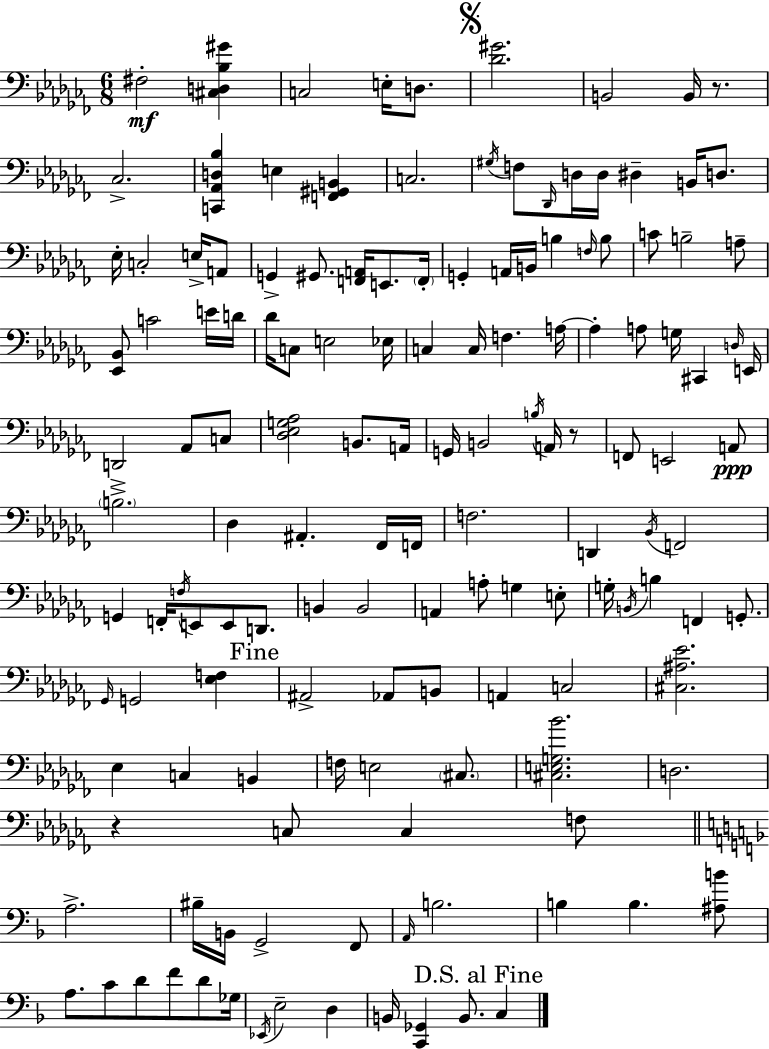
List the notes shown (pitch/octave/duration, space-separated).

F#3/h [C#3,D3,Bb3,G#4]/q C3/h E3/s D3/e. [Db4,G#4]/h. B2/h B2/s R/e. Cb3/h. [C2,Ab2,D3,Bb3]/q E3/q [F2,G#2,B2]/q C3/h. {G#3/s} F3/e {Db2/s} D3/s D3/s D#3/q B2/s D3/e. Eb3/s C3/h E3/s A2/e G2/q G#2/e. [F2,A2]/s E2/e. F2/s G2/q A2/s B2/s B3/q {F3/s} B3/e C4/e B3/h A3/e [Eb2,Bb2]/e C4/h E4/s D4/s Db4/s C3/e E3/h Eb3/s C3/q C3/s F3/q. A3/s A3/q A3/e G3/s C#2/q {D3/s} E2/s D2/h Ab2/e C3/e [Db3,Eb3,G3,Ab3]/h B2/e. A2/s G2/s B2/h {B3/s} A2/s R/e F2/e E2/h A2/e B3/h. Db3/q A#2/q. Fb2/s F2/s F3/h. D2/q {Bb2/s} F2/h G2/q F2/s {F3/s} E2/e E2/e D2/e. B2/q B2/h A2/q A3/e G3/q E3/e G3/s {B2/s} B3/q F2/q G2/e. {Gb2/s} G2/h [Eb3,F3]/q A#2/h Ab2/e B2/e A2/q C3/h [C#3,A#3,Eb4]/h. Eb3/q C3/q B2/q F3/s E3/h C#3/e. [C#3,E3,G3,Bb4]/h. D3/h. R/q C3/e C3/q F3/e A3/h. B#3/s B2/s G2/h F2/e {A2/s} B3/h. B3/q B3/q. [A#3,B4]/e A3/e. C4/e D4/e F4/e D4/e Gb3/s {Eb2/s} E3/h D3/q B2/s [C2,Gb2]/q B2/e. C3/q